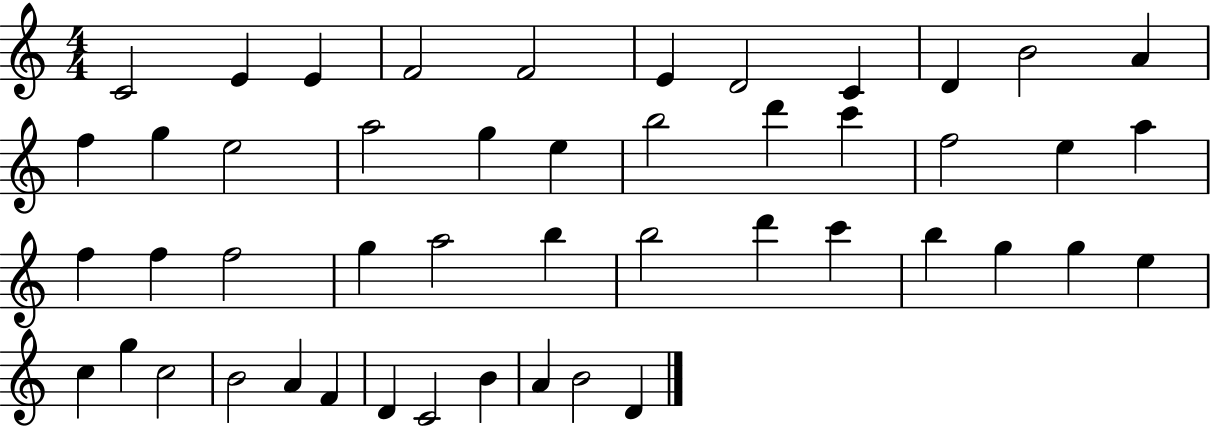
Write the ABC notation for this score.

X:1
T:
M:4/4
L:1/8
K:C
C4 E2 E2 | F4 F4 | E2 D4 C2 | D2 B4 A2 |
f2 g2 e4 | a4 g2 e2 | b4 d'2 c'2 | f4 e2 a2 |
f2 f2 f4 | g2 a4 b2 | b4 d'2 c'2 | b2 g2 g2 e2 |
c2 g2 c4 | B4 A2 F2 | D2 C4 B2 | A2 B4 D2 |]